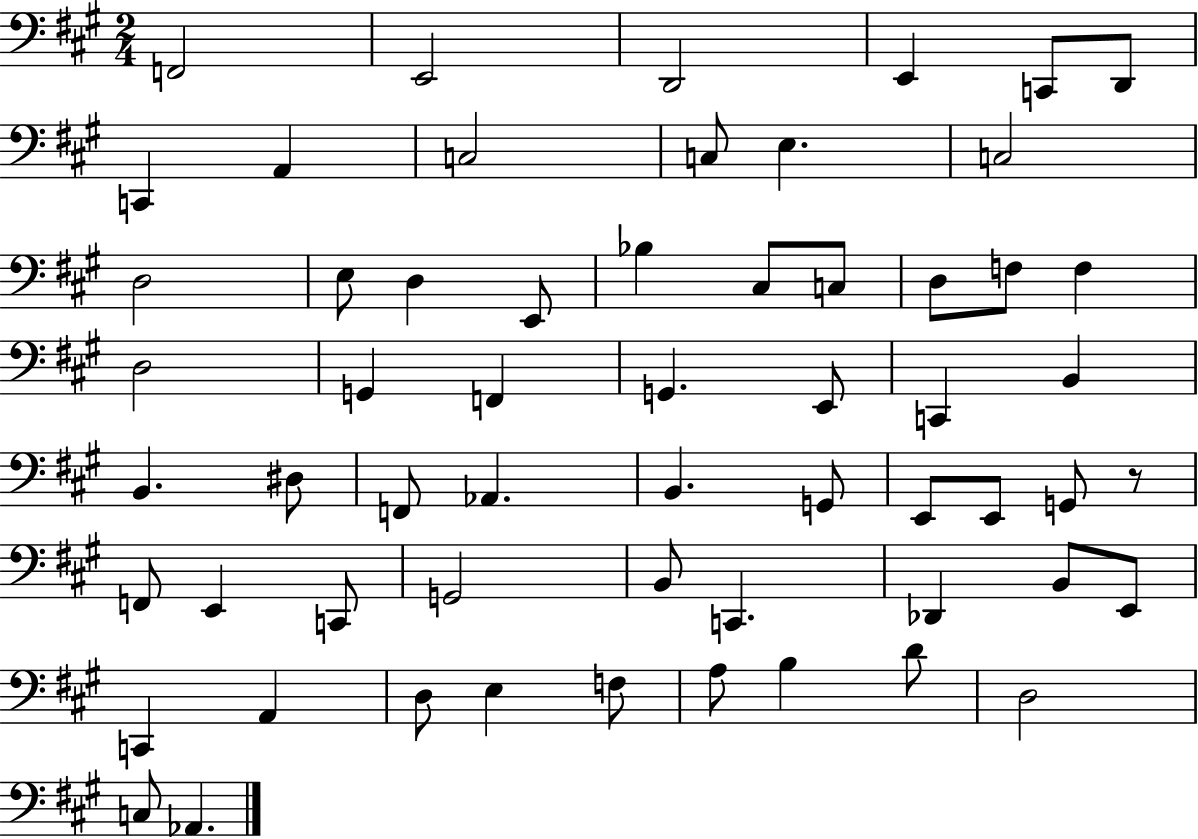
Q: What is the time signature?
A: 2/4